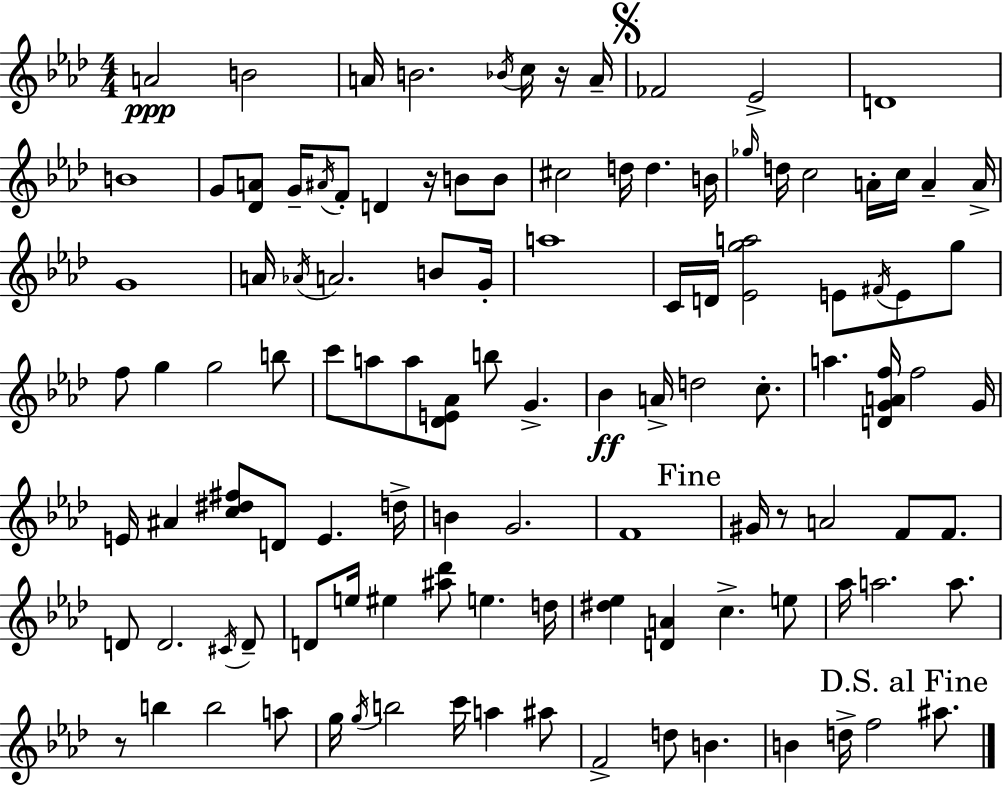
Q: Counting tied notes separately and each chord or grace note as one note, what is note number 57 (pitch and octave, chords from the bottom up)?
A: D5